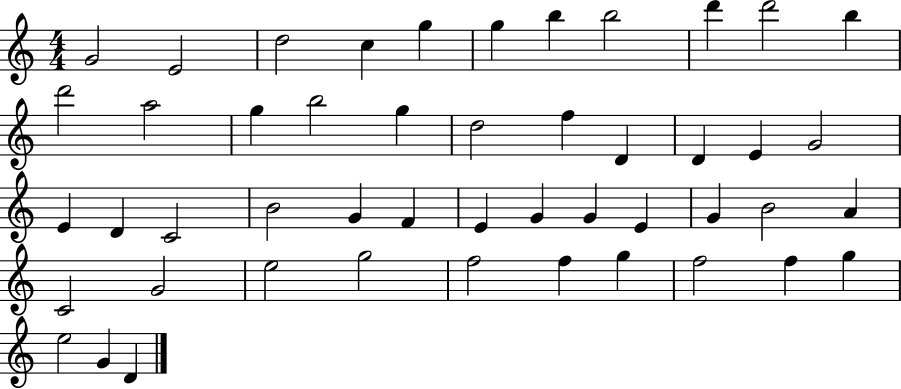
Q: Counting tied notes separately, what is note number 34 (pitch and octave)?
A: B4